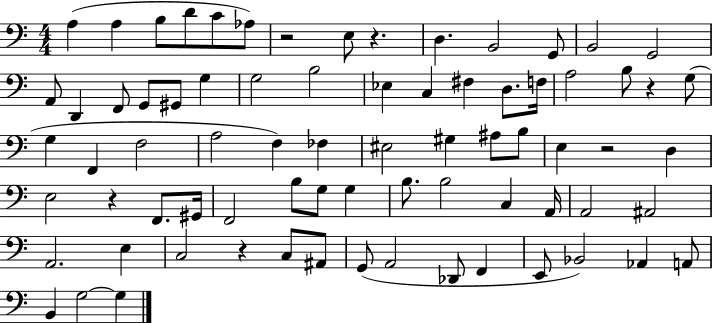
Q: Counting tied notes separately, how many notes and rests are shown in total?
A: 75